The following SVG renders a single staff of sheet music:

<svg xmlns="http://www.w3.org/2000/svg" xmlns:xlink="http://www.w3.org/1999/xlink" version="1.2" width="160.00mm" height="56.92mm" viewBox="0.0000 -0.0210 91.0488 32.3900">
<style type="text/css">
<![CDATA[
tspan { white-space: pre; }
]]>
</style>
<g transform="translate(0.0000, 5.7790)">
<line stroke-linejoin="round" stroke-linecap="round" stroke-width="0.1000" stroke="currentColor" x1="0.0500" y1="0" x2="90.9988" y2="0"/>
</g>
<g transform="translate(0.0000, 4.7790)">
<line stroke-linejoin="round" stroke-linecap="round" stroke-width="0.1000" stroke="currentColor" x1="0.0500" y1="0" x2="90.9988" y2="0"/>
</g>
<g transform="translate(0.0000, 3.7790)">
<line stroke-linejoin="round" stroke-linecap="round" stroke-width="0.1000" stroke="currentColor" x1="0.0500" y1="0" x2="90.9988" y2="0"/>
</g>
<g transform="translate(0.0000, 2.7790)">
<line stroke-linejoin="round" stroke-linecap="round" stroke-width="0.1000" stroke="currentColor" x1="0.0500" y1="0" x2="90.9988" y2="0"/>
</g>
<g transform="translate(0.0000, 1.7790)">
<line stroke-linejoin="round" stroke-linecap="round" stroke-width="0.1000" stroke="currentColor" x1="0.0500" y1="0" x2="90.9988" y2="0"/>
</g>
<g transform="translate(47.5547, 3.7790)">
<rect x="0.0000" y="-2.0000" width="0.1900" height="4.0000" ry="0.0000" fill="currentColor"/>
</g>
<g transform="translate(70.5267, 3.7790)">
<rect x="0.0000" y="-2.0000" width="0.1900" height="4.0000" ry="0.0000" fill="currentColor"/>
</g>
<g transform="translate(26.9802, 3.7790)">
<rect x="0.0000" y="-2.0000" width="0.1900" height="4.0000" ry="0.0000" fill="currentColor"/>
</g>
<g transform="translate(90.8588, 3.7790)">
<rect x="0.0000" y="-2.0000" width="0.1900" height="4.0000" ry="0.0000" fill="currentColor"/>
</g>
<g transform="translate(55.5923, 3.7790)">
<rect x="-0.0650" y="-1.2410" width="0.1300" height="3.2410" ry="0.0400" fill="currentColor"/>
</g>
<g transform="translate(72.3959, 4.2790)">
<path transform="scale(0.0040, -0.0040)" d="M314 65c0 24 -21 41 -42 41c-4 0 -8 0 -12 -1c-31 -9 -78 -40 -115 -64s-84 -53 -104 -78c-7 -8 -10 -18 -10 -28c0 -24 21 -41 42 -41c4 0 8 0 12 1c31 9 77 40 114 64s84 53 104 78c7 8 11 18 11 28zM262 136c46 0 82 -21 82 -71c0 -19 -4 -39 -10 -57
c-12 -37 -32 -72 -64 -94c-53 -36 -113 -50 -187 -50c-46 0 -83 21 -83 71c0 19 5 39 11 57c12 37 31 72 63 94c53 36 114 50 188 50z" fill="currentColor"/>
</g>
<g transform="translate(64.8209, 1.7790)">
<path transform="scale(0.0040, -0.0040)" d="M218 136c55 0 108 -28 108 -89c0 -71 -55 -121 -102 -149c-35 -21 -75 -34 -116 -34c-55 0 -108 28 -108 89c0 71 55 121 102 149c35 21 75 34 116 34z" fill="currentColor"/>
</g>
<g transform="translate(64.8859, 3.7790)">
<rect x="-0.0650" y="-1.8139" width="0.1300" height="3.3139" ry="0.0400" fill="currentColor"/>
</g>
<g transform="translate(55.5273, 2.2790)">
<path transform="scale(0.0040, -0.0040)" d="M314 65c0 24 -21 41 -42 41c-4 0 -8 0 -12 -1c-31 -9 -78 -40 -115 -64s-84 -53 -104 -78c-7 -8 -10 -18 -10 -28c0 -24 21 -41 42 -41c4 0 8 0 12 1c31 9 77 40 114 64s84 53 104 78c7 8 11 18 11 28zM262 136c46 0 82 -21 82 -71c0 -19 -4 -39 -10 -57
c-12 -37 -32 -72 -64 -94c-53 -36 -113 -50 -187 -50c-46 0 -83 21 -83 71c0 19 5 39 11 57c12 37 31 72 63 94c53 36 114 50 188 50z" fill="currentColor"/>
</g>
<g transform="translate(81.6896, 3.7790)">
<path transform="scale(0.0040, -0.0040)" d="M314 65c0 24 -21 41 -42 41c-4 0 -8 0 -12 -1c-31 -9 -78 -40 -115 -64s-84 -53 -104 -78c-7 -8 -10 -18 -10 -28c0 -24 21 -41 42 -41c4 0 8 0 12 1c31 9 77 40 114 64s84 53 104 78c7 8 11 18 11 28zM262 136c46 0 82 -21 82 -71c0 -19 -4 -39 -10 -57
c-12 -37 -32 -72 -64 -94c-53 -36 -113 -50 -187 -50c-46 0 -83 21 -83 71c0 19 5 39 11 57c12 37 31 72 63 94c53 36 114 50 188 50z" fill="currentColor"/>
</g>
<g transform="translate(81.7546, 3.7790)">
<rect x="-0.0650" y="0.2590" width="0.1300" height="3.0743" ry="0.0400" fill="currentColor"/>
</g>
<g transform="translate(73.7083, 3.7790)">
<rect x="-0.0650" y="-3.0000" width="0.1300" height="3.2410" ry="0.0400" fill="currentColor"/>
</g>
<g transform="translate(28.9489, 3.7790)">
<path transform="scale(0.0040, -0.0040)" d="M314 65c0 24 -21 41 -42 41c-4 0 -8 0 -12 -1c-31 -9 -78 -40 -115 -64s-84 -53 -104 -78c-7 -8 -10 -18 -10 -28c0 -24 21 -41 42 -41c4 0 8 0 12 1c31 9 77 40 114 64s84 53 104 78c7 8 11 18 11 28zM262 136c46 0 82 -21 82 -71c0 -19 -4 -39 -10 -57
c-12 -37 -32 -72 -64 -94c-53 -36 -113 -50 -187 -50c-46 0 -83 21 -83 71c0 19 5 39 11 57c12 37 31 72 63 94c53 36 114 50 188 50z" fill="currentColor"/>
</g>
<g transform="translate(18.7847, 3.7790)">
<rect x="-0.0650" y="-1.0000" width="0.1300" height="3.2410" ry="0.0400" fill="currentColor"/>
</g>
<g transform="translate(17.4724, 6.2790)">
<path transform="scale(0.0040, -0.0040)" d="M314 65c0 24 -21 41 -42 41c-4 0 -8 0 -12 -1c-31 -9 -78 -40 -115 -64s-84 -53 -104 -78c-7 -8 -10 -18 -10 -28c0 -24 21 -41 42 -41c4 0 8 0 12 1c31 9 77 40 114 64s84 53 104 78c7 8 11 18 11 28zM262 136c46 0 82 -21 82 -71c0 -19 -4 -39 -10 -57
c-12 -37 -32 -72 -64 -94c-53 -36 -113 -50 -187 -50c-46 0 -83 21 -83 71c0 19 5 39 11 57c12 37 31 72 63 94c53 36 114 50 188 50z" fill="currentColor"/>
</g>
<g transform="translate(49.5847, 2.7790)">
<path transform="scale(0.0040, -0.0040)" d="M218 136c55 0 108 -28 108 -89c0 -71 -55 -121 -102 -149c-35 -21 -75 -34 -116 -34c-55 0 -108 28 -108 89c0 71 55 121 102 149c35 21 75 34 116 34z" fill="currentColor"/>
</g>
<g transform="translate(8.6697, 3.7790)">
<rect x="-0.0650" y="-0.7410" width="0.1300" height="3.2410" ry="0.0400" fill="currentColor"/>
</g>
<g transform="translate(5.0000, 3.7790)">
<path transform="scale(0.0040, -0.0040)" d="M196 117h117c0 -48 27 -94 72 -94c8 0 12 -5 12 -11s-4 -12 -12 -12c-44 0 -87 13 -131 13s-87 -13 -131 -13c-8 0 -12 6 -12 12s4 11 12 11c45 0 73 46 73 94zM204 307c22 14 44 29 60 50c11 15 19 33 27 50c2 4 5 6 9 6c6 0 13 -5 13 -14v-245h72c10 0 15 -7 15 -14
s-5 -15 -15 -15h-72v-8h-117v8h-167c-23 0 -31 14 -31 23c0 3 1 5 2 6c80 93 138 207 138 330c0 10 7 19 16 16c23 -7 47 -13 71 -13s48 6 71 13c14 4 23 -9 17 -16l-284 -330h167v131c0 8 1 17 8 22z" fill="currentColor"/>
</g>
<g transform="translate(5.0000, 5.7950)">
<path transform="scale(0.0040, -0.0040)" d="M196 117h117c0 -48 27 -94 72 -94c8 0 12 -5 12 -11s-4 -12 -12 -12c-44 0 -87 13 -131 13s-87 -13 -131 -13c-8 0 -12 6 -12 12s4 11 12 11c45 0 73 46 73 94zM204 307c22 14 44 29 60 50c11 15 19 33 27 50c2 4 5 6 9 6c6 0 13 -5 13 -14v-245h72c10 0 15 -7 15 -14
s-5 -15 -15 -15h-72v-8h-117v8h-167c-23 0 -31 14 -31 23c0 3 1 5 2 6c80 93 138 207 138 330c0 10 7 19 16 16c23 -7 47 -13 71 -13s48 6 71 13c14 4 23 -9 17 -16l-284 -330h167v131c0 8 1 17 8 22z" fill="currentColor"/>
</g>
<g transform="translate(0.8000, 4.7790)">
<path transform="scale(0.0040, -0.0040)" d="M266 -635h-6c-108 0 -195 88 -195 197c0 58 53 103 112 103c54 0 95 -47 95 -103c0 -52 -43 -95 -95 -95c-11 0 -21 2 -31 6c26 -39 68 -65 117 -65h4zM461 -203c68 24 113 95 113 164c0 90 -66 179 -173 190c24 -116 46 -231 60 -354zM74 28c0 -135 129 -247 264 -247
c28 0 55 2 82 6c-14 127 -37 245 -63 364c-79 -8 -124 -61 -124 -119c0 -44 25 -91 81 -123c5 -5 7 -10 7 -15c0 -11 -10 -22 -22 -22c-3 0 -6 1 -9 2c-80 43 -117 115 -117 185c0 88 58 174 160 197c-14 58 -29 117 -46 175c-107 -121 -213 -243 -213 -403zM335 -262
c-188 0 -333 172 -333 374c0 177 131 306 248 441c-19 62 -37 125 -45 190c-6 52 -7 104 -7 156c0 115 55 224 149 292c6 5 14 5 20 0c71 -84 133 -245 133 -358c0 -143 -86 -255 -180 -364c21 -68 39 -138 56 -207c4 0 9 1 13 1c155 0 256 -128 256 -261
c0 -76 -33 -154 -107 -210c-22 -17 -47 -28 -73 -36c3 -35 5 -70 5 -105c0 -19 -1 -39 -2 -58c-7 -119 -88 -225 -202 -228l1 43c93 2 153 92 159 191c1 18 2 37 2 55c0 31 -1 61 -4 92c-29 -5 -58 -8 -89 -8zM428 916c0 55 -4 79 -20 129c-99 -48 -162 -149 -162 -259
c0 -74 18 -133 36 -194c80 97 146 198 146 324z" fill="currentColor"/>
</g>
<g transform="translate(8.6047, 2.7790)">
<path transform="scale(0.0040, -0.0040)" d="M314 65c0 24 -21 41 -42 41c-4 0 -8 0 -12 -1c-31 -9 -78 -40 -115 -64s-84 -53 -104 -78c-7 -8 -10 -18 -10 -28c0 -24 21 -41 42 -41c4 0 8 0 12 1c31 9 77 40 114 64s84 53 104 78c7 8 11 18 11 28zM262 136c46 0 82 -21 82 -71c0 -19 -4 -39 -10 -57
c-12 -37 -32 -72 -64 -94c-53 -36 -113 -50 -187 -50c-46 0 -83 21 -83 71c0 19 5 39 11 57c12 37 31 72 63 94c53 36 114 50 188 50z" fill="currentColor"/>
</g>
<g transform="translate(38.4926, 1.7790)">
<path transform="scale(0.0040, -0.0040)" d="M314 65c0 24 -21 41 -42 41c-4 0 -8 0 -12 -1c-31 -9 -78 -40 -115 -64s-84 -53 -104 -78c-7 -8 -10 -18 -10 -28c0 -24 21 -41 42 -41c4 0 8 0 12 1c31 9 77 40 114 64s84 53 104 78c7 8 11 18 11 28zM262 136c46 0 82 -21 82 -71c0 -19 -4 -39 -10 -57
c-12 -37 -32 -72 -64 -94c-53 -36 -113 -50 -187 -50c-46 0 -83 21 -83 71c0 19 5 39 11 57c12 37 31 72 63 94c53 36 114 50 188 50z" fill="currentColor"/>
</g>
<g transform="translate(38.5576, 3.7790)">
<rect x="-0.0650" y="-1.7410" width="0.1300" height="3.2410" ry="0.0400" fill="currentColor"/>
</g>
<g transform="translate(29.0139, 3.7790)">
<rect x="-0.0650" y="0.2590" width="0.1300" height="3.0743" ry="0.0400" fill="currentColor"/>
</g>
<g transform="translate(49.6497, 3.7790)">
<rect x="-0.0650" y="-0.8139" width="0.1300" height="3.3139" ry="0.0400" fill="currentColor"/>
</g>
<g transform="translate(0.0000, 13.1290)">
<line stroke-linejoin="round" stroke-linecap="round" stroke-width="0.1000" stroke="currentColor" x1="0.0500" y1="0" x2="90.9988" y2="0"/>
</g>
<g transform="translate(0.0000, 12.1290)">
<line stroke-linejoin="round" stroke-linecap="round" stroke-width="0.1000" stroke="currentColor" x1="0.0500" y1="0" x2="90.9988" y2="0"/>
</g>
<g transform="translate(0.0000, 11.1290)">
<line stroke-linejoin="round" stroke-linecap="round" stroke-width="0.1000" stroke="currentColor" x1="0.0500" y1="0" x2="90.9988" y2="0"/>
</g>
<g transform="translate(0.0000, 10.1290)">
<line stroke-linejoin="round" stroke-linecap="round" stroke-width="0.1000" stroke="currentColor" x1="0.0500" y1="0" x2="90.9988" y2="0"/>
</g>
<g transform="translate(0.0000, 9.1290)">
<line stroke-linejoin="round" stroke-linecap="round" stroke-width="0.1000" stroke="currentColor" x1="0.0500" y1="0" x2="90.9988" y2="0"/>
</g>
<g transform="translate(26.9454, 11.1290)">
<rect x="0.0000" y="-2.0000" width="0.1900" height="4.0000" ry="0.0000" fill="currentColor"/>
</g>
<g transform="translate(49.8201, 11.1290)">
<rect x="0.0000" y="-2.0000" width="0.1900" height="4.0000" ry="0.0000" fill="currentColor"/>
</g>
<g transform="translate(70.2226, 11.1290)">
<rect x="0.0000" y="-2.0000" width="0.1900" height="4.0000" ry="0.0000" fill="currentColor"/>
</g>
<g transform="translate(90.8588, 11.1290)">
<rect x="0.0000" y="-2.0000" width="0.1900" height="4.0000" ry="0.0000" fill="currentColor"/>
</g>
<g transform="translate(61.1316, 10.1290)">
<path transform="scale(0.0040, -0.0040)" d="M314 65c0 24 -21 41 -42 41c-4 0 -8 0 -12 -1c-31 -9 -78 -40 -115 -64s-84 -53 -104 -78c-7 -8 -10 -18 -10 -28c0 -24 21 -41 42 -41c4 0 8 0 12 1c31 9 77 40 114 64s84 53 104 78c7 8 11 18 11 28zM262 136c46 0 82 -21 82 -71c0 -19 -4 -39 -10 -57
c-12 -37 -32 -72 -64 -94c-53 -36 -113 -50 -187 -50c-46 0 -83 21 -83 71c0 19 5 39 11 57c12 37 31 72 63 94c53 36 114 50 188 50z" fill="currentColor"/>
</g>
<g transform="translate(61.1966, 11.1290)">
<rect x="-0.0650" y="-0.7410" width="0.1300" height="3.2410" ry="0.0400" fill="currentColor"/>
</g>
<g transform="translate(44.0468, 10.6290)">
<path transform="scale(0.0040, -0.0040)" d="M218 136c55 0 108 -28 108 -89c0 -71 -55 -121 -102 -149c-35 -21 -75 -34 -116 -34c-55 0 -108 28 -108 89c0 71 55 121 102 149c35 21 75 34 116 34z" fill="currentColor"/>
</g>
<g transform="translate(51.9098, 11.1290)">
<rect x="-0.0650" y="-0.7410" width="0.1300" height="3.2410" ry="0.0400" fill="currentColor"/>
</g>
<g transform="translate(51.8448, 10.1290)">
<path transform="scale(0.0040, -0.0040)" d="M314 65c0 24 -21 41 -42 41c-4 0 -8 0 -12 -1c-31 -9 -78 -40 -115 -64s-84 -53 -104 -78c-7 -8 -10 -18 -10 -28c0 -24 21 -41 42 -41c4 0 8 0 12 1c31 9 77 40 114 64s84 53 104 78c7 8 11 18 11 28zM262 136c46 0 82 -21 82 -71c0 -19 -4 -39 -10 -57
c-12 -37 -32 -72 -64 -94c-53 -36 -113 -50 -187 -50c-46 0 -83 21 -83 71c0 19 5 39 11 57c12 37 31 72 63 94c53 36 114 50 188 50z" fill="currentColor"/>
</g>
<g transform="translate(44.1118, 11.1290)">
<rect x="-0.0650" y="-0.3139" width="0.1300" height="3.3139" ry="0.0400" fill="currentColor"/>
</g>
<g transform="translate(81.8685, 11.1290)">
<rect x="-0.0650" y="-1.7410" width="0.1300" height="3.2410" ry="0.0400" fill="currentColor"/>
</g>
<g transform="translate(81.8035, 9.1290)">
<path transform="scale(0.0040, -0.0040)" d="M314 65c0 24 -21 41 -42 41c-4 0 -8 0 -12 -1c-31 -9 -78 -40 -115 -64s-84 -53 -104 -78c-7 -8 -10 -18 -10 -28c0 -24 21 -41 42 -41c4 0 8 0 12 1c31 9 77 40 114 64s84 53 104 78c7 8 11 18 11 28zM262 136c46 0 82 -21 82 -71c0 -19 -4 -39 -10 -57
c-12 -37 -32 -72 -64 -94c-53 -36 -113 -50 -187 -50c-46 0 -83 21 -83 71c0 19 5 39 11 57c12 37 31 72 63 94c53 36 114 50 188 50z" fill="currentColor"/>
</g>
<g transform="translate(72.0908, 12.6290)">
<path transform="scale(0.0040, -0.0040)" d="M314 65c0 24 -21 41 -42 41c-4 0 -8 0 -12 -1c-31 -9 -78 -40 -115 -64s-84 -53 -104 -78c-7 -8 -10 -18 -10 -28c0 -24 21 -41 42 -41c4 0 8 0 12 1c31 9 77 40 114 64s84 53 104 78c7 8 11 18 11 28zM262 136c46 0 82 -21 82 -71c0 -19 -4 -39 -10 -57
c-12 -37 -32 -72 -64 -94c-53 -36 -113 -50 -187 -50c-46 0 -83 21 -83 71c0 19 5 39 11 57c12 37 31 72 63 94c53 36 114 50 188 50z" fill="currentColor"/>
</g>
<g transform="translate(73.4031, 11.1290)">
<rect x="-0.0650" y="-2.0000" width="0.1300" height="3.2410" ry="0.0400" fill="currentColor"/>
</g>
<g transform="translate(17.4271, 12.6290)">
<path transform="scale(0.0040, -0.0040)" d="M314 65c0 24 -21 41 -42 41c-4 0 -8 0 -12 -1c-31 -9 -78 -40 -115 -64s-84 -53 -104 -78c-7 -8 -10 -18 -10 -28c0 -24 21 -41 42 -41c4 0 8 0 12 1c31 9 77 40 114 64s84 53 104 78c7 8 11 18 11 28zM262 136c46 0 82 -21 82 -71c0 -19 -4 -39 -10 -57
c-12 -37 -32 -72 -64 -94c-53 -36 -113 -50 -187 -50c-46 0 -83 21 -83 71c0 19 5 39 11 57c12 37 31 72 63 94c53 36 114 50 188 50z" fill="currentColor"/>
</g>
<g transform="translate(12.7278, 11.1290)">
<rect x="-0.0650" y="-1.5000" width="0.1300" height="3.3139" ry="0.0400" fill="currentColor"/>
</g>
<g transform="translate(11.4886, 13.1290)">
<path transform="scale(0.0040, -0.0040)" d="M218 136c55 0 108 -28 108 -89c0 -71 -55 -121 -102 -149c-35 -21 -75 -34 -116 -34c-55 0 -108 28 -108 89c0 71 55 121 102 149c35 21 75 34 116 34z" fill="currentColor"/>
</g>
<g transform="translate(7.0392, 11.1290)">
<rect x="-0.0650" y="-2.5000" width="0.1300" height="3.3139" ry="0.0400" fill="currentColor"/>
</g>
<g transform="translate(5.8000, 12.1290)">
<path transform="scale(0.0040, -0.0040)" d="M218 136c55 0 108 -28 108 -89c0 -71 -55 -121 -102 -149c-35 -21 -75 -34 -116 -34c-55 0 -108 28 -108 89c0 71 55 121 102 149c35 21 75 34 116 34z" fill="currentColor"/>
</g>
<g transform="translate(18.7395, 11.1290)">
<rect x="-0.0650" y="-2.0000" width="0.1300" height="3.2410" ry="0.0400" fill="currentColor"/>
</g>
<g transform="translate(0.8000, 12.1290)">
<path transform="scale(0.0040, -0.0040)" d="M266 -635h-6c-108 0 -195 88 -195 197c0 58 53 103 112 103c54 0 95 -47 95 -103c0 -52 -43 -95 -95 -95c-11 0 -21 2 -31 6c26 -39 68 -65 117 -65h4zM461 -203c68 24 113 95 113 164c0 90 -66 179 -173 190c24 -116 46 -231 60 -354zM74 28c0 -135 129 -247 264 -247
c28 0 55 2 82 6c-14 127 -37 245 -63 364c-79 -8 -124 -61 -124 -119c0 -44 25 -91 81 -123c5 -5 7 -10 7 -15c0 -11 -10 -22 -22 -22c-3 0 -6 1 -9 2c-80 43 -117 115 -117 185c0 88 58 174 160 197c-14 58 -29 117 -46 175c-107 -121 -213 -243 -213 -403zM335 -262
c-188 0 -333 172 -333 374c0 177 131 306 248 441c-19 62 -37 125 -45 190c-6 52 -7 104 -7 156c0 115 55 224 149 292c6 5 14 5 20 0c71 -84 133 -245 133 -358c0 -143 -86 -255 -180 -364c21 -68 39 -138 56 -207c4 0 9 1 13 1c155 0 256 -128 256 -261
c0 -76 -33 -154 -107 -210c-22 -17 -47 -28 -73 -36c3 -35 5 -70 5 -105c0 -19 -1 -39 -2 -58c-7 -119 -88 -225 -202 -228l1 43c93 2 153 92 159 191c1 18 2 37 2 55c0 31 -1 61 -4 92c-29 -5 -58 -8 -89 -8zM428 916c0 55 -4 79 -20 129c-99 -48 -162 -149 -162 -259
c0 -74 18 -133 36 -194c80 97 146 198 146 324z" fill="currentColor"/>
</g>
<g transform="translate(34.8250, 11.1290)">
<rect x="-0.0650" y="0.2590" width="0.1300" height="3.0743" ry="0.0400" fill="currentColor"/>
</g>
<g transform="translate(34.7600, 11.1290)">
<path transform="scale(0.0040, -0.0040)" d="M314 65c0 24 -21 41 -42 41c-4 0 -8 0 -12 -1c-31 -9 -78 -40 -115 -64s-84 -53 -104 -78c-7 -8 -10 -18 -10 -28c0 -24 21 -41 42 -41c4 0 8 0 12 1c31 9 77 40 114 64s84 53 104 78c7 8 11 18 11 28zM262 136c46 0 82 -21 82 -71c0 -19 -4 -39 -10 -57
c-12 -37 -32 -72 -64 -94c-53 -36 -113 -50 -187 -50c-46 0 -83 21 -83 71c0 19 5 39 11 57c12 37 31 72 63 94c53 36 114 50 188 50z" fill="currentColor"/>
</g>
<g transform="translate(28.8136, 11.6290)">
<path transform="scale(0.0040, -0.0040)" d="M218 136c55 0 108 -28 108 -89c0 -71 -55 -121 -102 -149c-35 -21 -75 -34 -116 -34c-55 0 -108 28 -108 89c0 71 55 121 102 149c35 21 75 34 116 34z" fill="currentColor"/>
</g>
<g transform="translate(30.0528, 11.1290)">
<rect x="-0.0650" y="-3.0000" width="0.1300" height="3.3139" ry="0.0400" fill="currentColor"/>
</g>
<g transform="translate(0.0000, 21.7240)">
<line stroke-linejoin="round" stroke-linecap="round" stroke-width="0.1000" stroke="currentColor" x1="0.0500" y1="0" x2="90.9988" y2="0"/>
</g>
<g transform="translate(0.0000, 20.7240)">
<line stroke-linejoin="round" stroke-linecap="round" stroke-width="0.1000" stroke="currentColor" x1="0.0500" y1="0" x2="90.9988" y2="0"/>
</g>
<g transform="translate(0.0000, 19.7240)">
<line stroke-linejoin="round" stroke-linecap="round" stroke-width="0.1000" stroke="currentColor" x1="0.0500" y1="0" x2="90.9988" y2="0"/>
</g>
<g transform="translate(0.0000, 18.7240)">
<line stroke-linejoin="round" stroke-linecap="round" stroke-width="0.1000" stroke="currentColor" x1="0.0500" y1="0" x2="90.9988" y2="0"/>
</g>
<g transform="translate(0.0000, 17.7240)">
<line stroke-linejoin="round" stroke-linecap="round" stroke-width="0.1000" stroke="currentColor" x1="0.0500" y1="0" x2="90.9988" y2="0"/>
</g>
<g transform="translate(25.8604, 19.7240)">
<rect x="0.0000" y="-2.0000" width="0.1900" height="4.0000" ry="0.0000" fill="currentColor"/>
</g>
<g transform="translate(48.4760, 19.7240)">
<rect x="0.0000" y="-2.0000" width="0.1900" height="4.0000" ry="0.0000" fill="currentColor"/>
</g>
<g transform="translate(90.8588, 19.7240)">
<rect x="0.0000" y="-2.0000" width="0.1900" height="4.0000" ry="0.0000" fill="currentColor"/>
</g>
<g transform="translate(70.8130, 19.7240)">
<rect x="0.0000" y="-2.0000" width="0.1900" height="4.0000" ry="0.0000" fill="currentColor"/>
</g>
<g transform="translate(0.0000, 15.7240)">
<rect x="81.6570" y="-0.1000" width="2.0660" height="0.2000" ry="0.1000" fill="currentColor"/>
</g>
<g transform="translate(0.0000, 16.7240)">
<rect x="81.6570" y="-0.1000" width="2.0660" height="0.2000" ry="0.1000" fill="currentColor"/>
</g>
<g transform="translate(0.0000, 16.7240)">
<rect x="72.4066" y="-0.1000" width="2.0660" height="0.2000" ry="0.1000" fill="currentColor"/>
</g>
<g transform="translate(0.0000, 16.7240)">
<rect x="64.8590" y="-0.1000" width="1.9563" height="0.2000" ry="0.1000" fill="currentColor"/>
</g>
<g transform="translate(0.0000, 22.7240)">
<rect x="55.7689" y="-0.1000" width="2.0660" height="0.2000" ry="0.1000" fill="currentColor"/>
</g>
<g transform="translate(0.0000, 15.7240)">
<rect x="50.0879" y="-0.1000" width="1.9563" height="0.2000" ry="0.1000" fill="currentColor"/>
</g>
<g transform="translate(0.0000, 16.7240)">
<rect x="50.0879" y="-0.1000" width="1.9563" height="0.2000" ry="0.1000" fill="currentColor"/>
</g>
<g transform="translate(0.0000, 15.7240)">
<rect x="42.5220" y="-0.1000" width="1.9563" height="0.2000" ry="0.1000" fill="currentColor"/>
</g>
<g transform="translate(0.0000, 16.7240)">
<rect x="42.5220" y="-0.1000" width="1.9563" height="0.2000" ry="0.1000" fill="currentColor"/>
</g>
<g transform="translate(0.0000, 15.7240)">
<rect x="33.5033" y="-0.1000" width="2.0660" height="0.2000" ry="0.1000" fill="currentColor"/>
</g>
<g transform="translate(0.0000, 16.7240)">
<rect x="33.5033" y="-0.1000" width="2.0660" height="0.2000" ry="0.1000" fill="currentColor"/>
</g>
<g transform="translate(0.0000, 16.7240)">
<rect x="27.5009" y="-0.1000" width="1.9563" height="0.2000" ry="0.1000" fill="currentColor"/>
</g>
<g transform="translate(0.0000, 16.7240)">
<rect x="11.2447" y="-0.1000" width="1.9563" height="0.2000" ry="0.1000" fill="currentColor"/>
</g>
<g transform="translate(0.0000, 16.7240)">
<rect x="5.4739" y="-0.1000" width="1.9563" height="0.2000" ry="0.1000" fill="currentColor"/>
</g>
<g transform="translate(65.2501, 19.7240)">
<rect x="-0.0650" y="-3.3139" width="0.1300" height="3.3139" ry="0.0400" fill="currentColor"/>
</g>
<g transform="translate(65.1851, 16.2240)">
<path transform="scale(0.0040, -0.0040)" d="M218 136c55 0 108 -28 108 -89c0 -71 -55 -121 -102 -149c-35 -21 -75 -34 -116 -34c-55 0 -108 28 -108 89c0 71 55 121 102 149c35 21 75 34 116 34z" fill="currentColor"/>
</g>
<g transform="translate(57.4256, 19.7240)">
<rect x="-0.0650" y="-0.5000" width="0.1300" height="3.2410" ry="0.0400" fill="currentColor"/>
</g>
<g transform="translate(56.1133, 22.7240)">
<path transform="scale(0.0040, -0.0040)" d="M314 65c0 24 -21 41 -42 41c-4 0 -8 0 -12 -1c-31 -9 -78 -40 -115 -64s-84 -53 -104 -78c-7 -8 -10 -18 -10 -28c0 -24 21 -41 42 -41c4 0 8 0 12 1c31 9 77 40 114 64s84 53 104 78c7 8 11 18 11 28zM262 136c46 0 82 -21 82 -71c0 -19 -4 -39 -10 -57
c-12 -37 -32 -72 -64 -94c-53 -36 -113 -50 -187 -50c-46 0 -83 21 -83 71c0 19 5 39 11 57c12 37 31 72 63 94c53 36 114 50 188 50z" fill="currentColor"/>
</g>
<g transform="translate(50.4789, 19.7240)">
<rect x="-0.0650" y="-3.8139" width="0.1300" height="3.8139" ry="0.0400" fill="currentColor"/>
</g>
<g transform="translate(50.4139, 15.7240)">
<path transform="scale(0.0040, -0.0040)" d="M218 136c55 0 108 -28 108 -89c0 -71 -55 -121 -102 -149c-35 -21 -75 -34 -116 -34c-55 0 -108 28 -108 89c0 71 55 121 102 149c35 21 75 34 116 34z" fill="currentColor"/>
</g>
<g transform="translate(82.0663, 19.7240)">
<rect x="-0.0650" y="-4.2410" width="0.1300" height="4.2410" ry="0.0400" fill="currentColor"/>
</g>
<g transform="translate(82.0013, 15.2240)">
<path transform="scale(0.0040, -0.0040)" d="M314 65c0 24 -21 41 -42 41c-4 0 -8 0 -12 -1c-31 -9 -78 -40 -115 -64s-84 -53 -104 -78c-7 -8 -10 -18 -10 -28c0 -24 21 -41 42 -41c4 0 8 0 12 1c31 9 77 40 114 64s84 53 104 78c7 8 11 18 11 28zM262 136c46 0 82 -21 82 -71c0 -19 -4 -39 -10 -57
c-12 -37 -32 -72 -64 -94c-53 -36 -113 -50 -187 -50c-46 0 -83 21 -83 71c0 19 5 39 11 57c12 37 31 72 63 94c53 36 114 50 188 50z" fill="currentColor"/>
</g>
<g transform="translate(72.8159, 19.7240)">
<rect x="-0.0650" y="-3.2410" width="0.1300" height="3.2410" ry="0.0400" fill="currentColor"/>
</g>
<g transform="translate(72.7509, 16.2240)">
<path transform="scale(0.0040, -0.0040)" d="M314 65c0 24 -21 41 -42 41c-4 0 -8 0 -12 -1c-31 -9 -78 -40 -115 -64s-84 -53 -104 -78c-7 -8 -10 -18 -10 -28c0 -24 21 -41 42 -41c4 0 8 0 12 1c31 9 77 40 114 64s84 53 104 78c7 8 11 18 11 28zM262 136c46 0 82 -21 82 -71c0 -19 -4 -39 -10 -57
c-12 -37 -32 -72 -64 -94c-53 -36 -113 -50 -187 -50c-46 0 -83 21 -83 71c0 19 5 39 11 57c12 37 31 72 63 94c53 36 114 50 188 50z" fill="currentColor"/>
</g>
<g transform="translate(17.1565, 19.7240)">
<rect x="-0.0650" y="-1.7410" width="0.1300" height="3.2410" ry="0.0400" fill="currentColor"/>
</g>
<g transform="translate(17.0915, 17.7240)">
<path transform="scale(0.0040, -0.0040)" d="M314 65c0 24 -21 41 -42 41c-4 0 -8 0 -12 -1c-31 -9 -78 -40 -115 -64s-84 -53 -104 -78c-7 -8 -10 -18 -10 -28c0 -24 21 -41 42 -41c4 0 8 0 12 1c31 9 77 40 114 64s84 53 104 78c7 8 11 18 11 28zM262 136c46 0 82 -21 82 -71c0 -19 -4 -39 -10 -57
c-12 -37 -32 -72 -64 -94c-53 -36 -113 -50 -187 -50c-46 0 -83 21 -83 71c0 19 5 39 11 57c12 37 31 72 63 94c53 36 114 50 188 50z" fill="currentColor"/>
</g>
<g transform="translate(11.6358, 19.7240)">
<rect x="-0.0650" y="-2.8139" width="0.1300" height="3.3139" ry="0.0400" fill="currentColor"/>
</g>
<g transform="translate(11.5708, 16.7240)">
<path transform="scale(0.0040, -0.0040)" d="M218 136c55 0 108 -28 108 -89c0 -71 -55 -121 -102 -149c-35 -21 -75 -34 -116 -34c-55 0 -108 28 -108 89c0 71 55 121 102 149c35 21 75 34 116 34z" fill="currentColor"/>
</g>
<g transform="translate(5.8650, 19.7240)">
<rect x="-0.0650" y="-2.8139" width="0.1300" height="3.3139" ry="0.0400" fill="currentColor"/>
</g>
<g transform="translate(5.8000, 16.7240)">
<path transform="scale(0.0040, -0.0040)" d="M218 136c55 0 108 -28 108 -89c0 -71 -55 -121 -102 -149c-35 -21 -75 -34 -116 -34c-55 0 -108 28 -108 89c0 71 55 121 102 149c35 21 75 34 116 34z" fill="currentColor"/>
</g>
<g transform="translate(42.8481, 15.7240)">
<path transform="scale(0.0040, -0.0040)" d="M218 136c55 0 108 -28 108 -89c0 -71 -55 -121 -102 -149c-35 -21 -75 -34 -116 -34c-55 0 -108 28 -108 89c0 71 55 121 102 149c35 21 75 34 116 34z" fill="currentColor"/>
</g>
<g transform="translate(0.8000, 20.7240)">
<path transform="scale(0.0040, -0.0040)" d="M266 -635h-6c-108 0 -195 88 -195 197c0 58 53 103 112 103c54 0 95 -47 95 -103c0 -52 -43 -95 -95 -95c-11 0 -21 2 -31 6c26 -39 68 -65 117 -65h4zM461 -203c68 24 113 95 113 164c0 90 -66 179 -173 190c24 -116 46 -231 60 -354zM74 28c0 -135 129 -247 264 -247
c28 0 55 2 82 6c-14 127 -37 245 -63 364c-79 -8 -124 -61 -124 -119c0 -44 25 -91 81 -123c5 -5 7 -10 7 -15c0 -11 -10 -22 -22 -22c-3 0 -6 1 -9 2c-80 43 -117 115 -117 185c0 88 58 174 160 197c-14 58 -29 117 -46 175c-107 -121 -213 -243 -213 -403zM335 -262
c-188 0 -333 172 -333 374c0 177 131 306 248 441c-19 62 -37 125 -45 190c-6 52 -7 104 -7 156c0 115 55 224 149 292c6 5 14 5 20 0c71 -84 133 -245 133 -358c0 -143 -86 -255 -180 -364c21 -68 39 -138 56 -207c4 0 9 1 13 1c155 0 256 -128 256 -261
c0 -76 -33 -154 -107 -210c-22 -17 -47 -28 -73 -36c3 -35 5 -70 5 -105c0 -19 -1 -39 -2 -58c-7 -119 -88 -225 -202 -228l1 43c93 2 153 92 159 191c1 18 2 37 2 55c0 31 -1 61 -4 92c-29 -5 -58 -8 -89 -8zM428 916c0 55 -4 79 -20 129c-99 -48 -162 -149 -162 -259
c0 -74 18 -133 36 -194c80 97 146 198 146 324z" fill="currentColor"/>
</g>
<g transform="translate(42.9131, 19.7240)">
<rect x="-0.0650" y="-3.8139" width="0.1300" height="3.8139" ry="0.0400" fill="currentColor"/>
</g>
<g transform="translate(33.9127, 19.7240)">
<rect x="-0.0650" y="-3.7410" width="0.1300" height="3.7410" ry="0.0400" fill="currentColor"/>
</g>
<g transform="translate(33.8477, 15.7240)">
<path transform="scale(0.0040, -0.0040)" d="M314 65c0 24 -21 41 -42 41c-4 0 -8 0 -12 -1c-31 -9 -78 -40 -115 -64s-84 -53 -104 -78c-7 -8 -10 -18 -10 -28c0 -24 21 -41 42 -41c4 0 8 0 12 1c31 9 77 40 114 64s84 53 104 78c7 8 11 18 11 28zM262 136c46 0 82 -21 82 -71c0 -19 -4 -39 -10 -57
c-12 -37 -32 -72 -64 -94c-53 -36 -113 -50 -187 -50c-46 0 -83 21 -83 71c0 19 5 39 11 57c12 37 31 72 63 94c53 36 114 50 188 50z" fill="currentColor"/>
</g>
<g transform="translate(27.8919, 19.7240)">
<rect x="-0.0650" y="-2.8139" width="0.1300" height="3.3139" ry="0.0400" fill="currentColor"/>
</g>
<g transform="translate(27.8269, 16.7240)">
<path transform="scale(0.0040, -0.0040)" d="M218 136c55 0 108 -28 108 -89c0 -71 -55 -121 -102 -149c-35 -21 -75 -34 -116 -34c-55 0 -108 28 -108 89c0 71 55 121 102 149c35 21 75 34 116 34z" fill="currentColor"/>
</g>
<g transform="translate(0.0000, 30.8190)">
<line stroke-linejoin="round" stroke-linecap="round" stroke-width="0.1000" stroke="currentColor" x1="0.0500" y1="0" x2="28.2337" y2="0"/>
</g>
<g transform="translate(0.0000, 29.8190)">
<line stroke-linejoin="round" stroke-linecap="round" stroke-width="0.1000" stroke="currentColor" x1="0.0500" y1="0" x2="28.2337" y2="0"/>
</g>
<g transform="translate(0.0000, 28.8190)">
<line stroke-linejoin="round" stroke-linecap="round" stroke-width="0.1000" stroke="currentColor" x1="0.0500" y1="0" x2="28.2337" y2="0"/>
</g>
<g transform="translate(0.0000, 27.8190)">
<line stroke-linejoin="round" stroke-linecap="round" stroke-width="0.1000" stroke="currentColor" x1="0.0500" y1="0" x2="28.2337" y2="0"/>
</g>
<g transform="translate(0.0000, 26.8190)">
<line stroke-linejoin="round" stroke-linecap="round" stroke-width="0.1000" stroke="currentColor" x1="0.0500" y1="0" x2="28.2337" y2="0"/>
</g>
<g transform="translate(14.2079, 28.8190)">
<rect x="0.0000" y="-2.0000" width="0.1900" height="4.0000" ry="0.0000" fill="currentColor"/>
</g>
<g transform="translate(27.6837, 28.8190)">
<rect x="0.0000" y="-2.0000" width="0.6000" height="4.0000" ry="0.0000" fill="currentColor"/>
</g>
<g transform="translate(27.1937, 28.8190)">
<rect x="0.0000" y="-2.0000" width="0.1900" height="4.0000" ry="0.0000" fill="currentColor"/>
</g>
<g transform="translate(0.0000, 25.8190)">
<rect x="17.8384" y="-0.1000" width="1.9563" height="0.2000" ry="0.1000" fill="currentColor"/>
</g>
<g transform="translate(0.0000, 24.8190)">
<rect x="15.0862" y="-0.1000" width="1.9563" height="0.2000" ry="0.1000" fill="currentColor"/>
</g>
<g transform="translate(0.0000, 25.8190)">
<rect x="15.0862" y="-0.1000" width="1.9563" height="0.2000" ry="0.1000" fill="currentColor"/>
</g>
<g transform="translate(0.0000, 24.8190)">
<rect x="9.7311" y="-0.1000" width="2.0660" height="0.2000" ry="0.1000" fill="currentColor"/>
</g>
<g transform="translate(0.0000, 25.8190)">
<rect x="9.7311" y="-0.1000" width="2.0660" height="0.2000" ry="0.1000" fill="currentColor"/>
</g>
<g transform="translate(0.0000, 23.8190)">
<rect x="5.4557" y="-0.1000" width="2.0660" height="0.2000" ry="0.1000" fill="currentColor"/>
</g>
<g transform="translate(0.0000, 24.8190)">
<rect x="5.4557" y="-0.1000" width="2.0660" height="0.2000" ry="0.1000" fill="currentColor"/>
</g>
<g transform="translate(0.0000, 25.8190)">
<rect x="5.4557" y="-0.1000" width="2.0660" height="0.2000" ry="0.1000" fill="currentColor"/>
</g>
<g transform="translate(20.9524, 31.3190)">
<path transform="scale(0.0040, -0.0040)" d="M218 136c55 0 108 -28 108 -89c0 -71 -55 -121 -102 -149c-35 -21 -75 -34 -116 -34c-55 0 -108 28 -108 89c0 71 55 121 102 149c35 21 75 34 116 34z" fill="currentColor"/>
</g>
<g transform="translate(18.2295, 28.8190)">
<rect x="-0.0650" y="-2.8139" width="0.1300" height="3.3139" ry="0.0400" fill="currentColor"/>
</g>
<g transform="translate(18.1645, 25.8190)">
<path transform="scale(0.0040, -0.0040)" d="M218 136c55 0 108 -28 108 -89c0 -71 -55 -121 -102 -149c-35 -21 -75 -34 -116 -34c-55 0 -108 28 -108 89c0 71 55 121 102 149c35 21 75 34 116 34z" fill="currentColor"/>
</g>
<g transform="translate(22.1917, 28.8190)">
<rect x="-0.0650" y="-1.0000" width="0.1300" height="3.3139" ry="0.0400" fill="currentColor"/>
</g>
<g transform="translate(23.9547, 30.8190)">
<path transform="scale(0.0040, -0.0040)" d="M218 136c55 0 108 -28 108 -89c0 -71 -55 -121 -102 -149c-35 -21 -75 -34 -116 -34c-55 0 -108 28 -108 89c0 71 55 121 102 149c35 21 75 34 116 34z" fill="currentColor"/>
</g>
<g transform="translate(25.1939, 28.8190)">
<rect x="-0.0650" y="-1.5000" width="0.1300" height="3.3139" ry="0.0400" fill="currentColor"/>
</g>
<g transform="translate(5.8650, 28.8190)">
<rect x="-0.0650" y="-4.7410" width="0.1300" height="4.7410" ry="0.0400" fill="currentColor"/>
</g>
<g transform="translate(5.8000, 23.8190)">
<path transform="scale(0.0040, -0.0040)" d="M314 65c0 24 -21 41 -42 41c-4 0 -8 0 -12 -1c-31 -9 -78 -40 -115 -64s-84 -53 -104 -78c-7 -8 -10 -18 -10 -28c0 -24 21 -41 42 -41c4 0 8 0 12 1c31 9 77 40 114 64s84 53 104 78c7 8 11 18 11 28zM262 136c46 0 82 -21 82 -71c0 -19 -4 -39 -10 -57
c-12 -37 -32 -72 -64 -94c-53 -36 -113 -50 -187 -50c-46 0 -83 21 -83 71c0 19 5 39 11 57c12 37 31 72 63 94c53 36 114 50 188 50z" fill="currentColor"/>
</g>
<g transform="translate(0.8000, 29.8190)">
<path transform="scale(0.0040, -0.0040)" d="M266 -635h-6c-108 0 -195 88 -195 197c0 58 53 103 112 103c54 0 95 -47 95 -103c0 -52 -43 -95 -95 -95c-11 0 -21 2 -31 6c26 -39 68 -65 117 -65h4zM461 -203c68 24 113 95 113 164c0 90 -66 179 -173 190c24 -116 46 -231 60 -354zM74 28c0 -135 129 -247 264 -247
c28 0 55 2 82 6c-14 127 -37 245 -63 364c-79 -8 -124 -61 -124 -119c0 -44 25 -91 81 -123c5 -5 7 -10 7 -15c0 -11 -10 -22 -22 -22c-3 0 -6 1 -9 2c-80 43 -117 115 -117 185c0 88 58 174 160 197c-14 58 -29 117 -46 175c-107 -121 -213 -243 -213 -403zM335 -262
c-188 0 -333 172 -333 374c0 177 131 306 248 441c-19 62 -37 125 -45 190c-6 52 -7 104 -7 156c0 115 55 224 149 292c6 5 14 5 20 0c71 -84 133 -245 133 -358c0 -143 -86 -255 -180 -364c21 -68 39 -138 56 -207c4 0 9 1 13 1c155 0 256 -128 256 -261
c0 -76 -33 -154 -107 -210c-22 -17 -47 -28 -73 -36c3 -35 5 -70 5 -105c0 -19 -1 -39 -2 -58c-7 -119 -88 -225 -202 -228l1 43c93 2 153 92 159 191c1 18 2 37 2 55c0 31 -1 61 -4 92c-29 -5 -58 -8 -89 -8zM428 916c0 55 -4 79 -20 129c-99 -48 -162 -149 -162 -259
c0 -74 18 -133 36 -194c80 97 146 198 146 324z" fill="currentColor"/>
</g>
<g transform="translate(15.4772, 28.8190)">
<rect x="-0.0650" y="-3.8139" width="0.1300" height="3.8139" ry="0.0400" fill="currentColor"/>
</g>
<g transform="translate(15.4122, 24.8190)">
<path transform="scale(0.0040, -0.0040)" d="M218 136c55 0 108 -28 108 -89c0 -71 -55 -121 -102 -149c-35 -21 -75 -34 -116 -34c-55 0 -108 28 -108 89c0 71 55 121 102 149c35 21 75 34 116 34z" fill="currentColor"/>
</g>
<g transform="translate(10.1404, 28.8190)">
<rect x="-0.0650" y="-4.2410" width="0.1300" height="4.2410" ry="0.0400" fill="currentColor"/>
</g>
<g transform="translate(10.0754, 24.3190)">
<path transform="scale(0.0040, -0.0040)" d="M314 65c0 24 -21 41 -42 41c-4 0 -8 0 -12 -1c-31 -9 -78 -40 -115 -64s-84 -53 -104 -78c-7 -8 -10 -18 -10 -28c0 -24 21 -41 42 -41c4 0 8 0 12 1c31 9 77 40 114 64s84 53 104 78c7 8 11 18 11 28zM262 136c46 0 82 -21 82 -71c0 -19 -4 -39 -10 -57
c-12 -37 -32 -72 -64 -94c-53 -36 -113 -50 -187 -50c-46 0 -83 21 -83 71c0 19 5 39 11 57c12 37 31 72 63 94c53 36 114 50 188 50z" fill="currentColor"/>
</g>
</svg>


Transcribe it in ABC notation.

X:1
T:
M:4/4
L:1/8
K:C
d4 D4 | B4 f4 | d2 e4 f2 | A4 B4 |
G2 E2 F4 | A2 B4 c2 | d4 d4 | F4 f4 |
a2 a2 f4 | a2 c'4 c'2 | c'2 C4 b2 | b4 d'4 |
e'4 d'4 | c'2 a2 D2 E2 |]